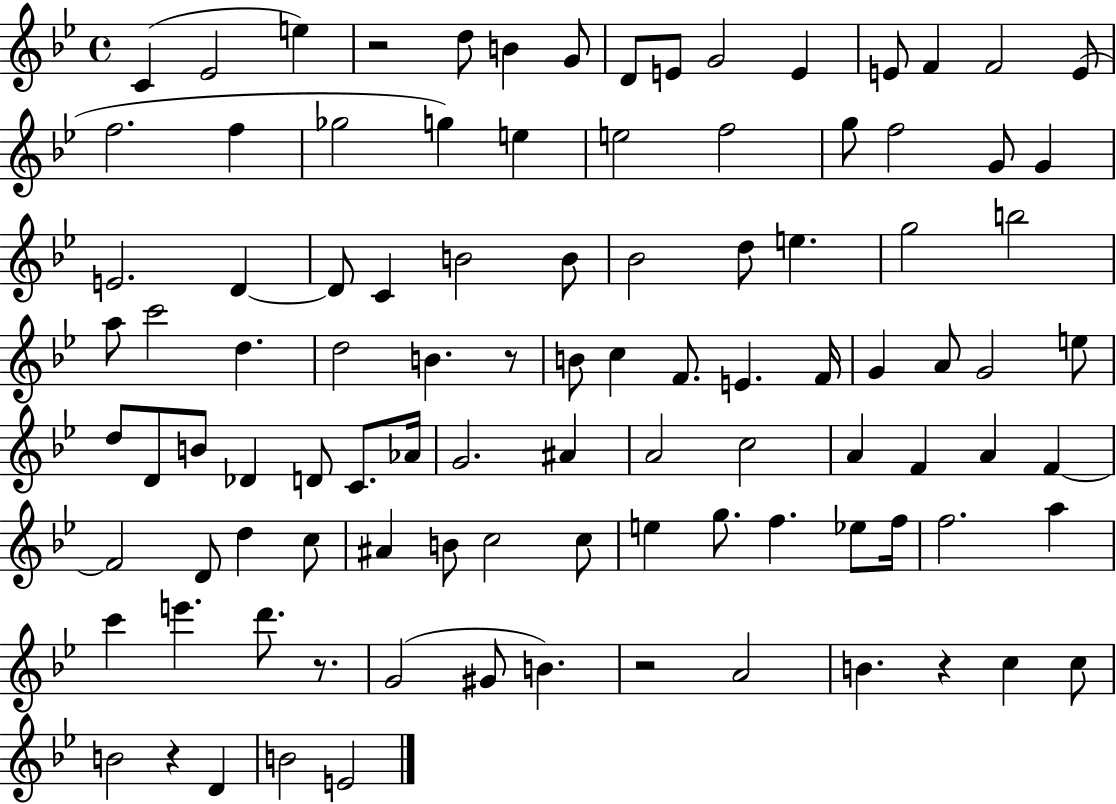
C4/q Eb4/h E5/q R/h D5/e B4/q G4/e D4/e E4/e G4/h E4/q E4/e F4/q F4/h E4/e F5/h. F5/q Gb5/h G5/q E5/q E5/h F5/h G5/e F5/h G4/e G4/q E4/h. D4/q D4/e C4/q B4/h B4/e Bb4/h D5/e E5/q. G5/h B5/h A5/e C6/h D5/q. D5/h B4/q. R/e B4/e C5/q F4/e. E4/q. F4/s G4/q A4/e G4/h E5/e D5/e D4/e B4/e Db4/q D4/e C4/e. Ab4/s G4/h. A#4/q A4/h C5/h A4/q F4/q A4/q F4/q F4/h D4/e D5/q C5/e A#4/q B4/e C5/h C5/e E5/q G5/e. F5/q. Eb5/e F5/s F5/h. A5/q C6/q E6/q. D6/e. R/e. G4/h G#4/e B4/q. R/h A4/h B4/q. R/q C5/q C5/e B4/h R/q D4/q B4/h E4/h